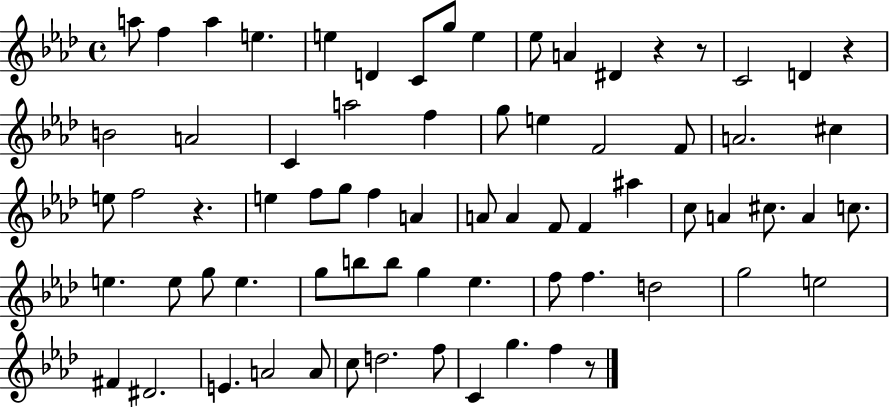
X:1
T:
M:C
L:1/8
K:Ab
=a f2 =a2 =e3 | =e2 =D2 C g =e2 | e =A2 ^D2 z2 z | C4 =D2 z2 |
=B4 =A4 | C2 =a4 f2 | g =e2 F4 F | =A6 ^c2 |
=e f4 z3 | =e2 f g f2 =A2 | =A =A2 F F2 ^a2 | c =A2 ^c3/2 =A2 =c3/2 |
=e3 =e g =e3 | g =b =b g2 e3 | f f3 =d4 | g4 =e4 |
^F2 ^D6 | =E3 =A4 =A | c =d6 f | C2 g3 f2 z |]